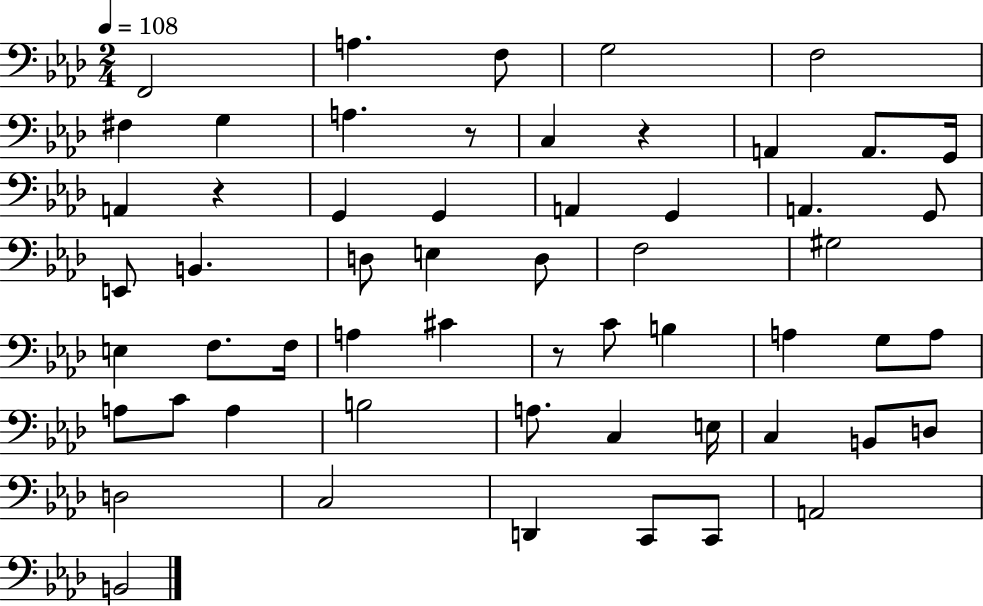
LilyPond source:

{
  \clef bass
  \numericTimeSignature
  \time 2/4
  \key aes \major
  \tempo 4 = 108
  f,2 | a4. f8 | g2 | f2 | \break fis4 g4 | a4. r8 | c4 r4 | a,4 a,8. g,16 | \break a,4 r4 | g,4 g,4 | a,4 g,4 | a,4. g,8 | \break e,8 b,4. | d8 e4 d8 | f2 | gis2 | \break e4 f8. f16 | a4 cis'4 | r8 c'8 b4 | a4 g8 a8 | \break a8 c'8 a4 | b2 | a8. c4 e16 | c4 b,8 d8 | \break d2 | c2 | d,4 c,8 c,8 | a,2 | \break b,2 | \bar "|."
}